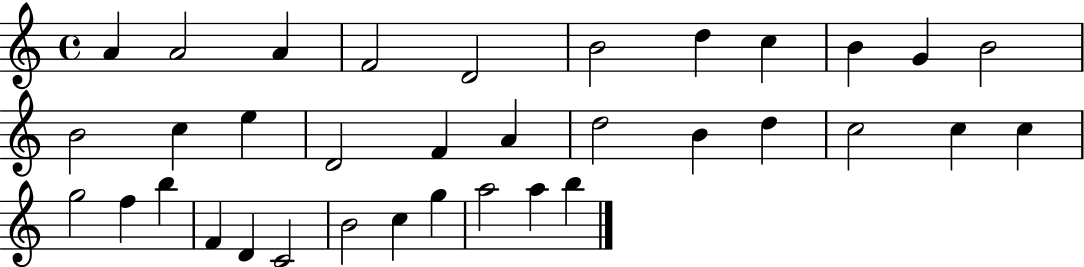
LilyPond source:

{
  \clef treble
  \time 4/4
  \defaultTimeSignature
  \key c \major
  a'4 a'2 a'4 | f'2 d'2 | b'2 d''4 c''4 | b'4 g'4 b'2 | \break b'2 c''4 e''4 | d'2 f'4 a'4 | d''2 b'4 d''4 | c''2 c''4 c''4 | \break g''2 f''4 b''4 | f'4 d'4 c'2 | b'2 c''4 g''4 | a''2 a''4 b''4 | \break \bar "|."
}